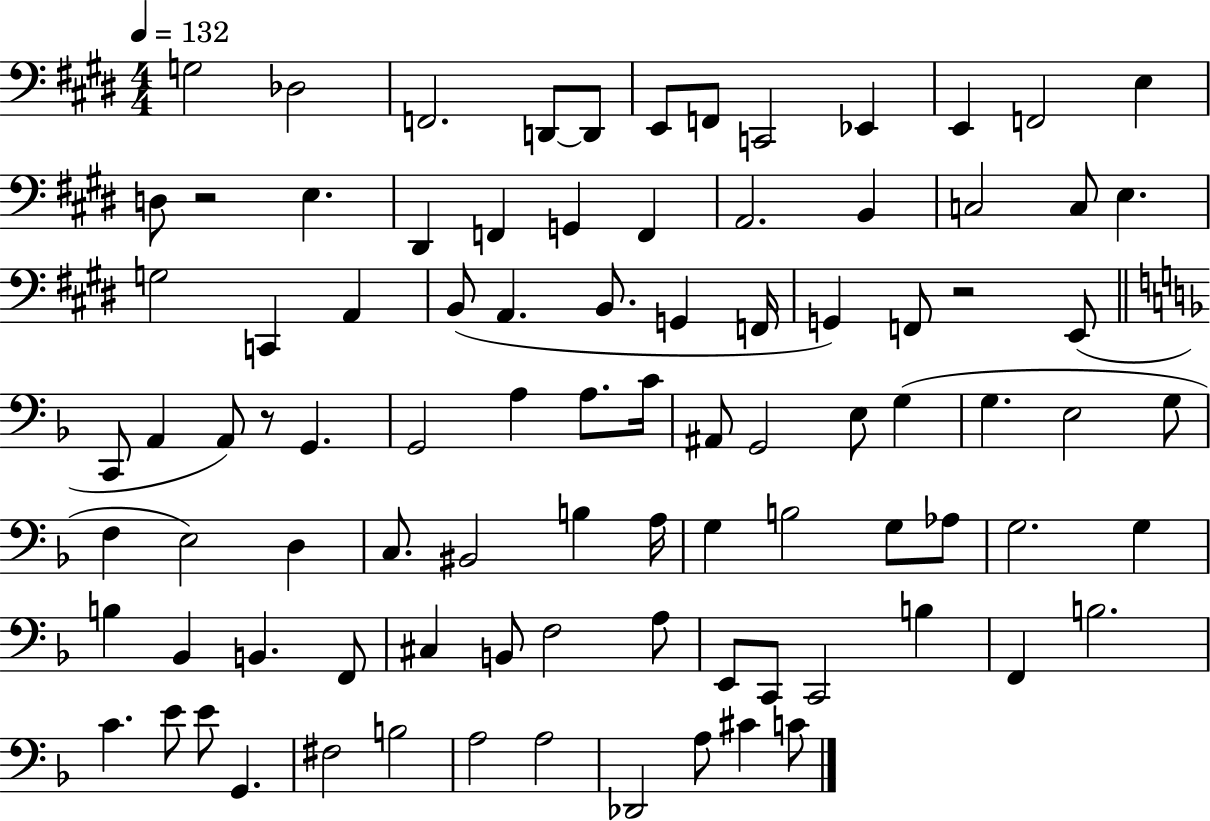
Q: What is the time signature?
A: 4/4